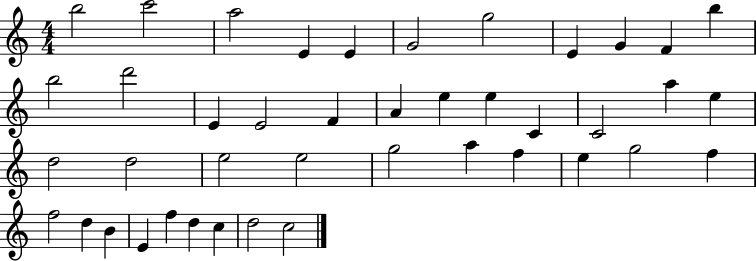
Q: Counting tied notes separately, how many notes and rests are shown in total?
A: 42